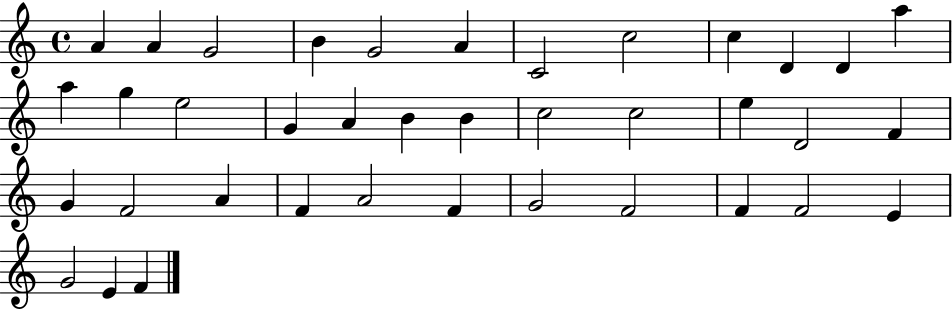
A4/q A4/q G4/h B4/q G4/h A4/q C4/h C5/h C5/q D4/q D4/q A5/q A5/q G5/q E5/h G4/q A4/q B4/q B4/q C5/h C5/h E5/q D4/h F4/q G4/q F4/h A4/q F4/q A4/h F4/q G4/h F4/h F4/q F4/h E4/q G4/h E4/q F4/q